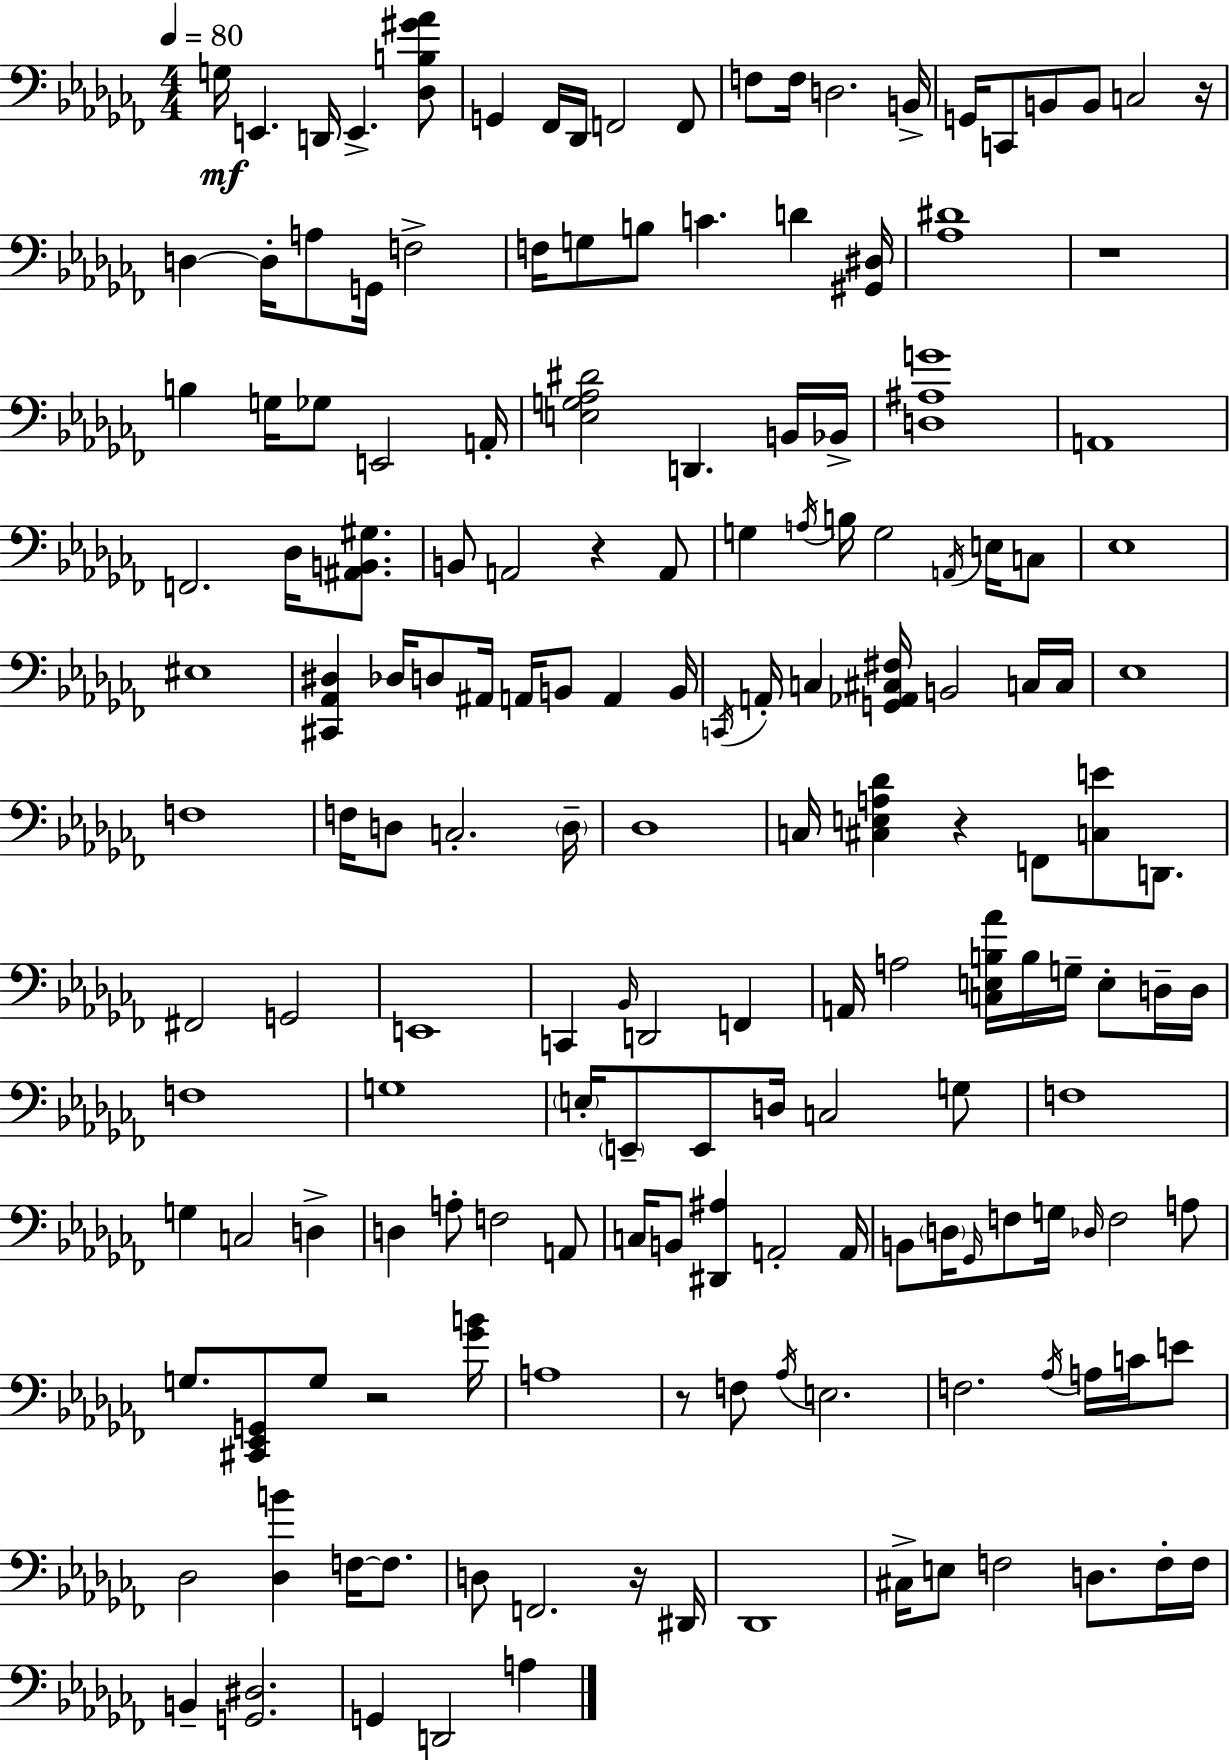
X:1
T:
M:4/4
L:1/8
Q:1/4=80
K:Abm clef=bass
!mf!=G,/2 =E,,3 =D,,/2 !accent!=E,,3 [_D,=B,^GA] | =G,,2 F,,/2 D,,/2 =F,,4 =F,, | =F, =F,/2 =D,6 !accent!=B,,/2 | =G,,/2 =C,, =B,, =B,, =C,4 z/2 |
=D,2- .=D,/2 =A, =G,,/2 !accent!=F,4 | =F,/2 =G, =B, =C3 =D2 [^G,,^D,]/2 | [A,^D]8 | z8 |
=B,2 =G,/2 _G, =E,,4 .=A,,/2 | [=E,=G,A,^D]4 =D,,3 =B,,/2 !accent!_B,,/2 | [=D,^A,=G]8 | =A,,8 |
=F,,6 D,/2 [^A,,=B,,^G,]3/2 | =B,, =A,,4 z2 =A,, | =G,2 {/=A,/2} =B,/2 =G,4 {/=A,,/2} =E,/2 =C, | E,8 |
^E,8 | [^C,,A,,^D,]2 _D,/2 =D, ^A,,/2 =A,,/2 =B,, =A,,2 =B,,/2 | {/=C,,/2} .=A,,/2 =C,2 [=G,,_A,,^C,^F,]/2 =B,,4 =C,/2 =C,/2 | E,8 |
=F,8 | =F,/2 =D, .=C,6 !tenuto!=D,/2 | D,8 | =C,/2 [^C,=E,=A,D]2 z2 =F,, [=C,=E] =D,,3/2 |
^F,,4 =G,,4 | =E,,8 | =C,,2 {B,,/2} =D,,4 =F,,2 | =A,,/2 =A,4 [=C,=E,=B,_A]/2 =B,/2 !tenuto!=G,/2 .=E, !tenuto!=D,/2 =D,/2 |
=F,8 | =G,8 | .=E,/2 !tenuto!=E,, =E,, =D,/2 =C,4 =G, | =F,8 |
=G,2 =C,4 !accent!=D,2 | =D,2 .=A, =F,4 =A,, | =C,/2 =B,, [^D,,^A,]2 .=A,,4 =A,,/2 | =B,, =D,/2 {G,,/2} =F, =G,/2 {_D,/2} =F,4 =A, |
=G,3/2 [^C,,E,,=G,,] =G, z4 [_G=B]/2 | =A,8 | z =F, {/A,/2} =E,6 | =F,6 {/A,/2} =A,/2 =C/2 =E |
D,4 [D,=B]2 =F,/2- =F,3/2 | =D, =F,,6 z/2 ^D,,/2 | D,,8 | !accent!^C,/2 =E, =F,4 =D,3/2 .=F,/2 =F,/2 |
!tenuto!=B,,2 [=G,,^D,]6 | =G,,2 =D,,4 =A,2 |]